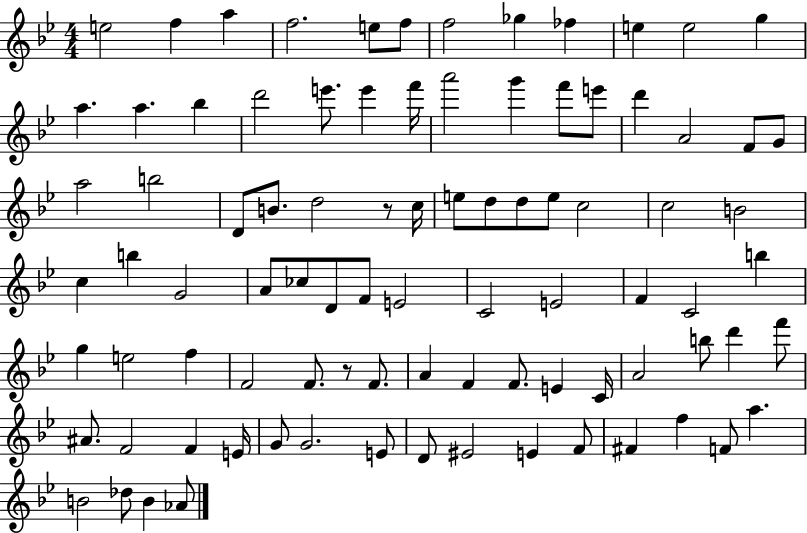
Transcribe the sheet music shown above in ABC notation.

X:1
T:
M:4/4
L:1/8
K:Bb
=e4 f2 a2 | f6 =e f | f4 _g2 _f2 | =e2 =e4 g2 |
a3 a3 b2 | d'4 =e'3/2 =e'2 f'/2 | a'4 g'2 f' =e' | d'2 A4 F G |
a4 =b4 | D =B3/2 d4 z c/2 | =e d d =e c4 | c4 =B4 |
c2 =b2 G4 | A _c D F =E4 | C4 =E4 | F2 C4 =b2 |
g2 =e4 f2 | F4 F3/2 z F3/2 | A2 F2 F3/2 =E2 C/2 | A4 =b d'2 f' |
^A3/2 F4 F2 =E/2 | G G6 =E | D ^E4 =E2 F | ^F2 =f2 =F a3 |
=B4 _d =B2 _A |]